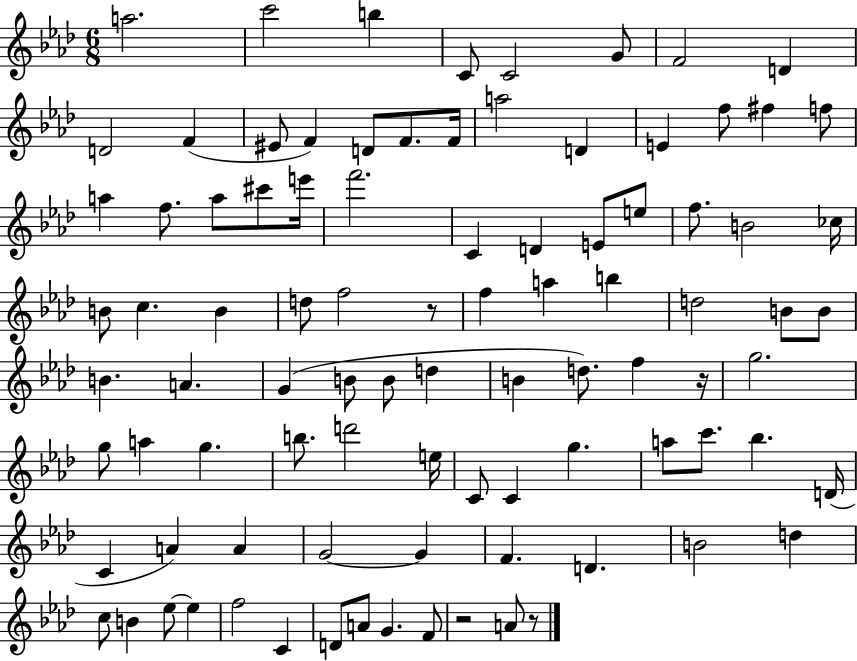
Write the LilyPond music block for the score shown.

{
  \clef treble
  \numericTimeSignature
  \time 6/8
  \key aes \major
  a''2. | c'''2 b''4 | c'8 c'2 g'8 | f'2 d'4 | \break d'2 f'4( | eis'8 f'4) d'8 f'8. f'16 | a''2 d'4 | e'4 f''8 fis''4 f''8 | \break a''4 f''8. a''8 cis'''8 e'''16 | f'''2. | c'4 d'4 e'8 e''8 | f''8. b'2 ces''16 | \break b'8 c''4. b'4 | d''8 f''2 r8 | f''4 a''4 b''4 | d''2 b'8 b'8 | \break b'4. a'4. | g'4( b'8 b'8 d''4 | b'4 d''8.) f''4 r16 | g''2. | \break g''8 a''4 g''4. | b''8. d'''2 e''16 | c'8 c'4 g''4. | a''8 c'''8. bes''4. d'16( | \break c'4 a'4) a'4 | g'2~ g'4 | f'4. d'4. | b'2 d''4 | \break c''8 b'4 ees''8~ ees''4 | f''2 c'4 | d'8 a'8 g'4. f'8 | r2 a'8 r8 | \break \bar "|."
}